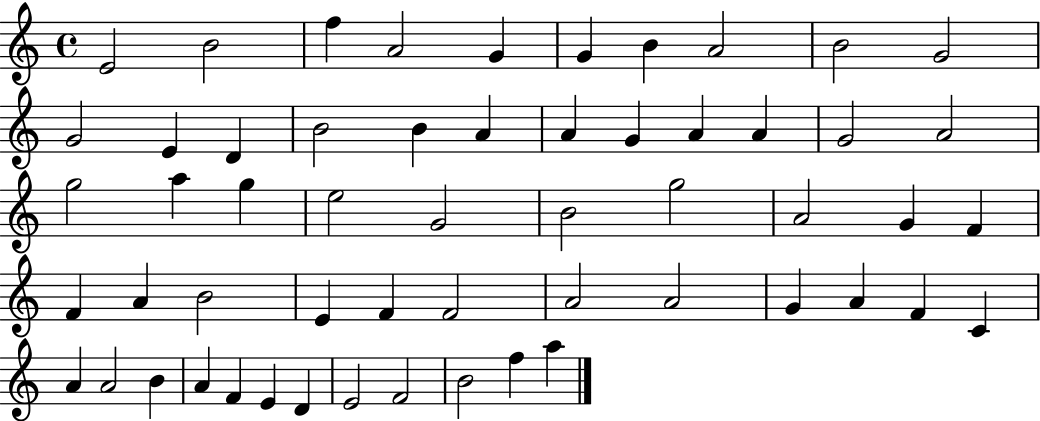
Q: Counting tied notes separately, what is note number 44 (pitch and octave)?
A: C4